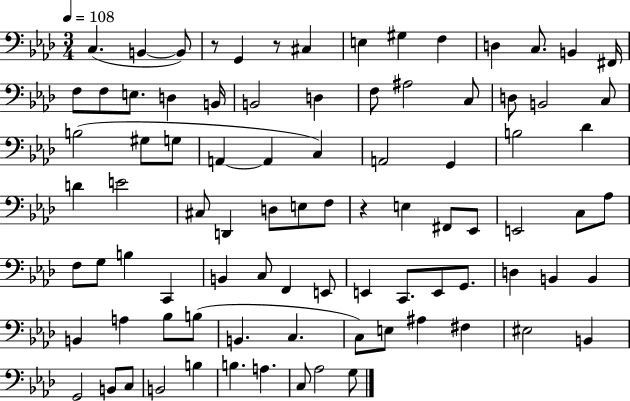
C3/q. B2/q B2/e R/e G2/q R/e C#3/q E3/q G#3/q F3/q D3/q C3/e. B2/q F#2/s F3/e F3/e E3/e. D3/q B2/s B2/h D3/q F3/e A#3/h C3/e D3/e B2/h C3/e B3/h G#3/e G3/e A2/q A2/q C3/q A2/h G2/q B3/h Db4/q D4/q E4/h C#3/e D2/q D3/e E3/e F3/e R/q E3/q F#2/e Eb2/e E2/h C3/e Ab3/e F3/e G3/e B3/q C2/q B2/q C3/e F2/q E2/e E2/q C2/e. E2/e G2/e. D3/q B2/q B2/q B2/q A3/q Bb3/e B3/e B2/q. C3/q. C3/e E3/e A#3/q F#3/q E#3/h B2/q G2/h B2/e C3/e B2/h B3/q B3/q. A3/q. C3/e Ab3/h G3/e